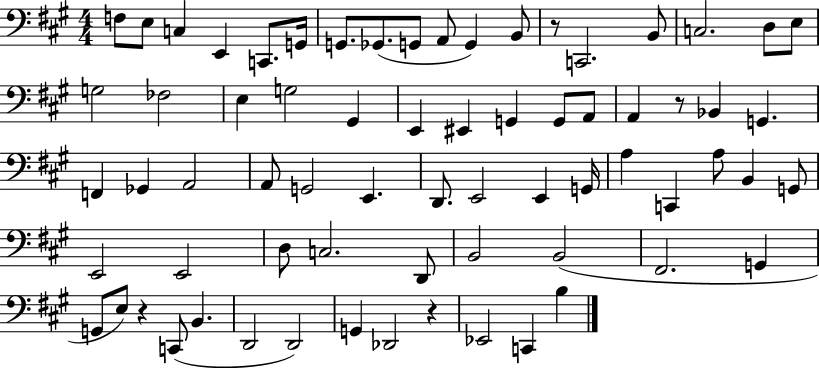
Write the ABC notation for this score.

X:1
T:
M:4/4
L:1/8
K:A clef=bass
=F, E, =C,2 E,,2 =C,,3/2 =G,,/2 | =G,,3/2 (_G,,3/2 =G,, A,, =G,,2) B,, | z =C,,6 B,, | =C,6 D, E, |
=G,4 _F,4 | E,2 =G,4 ^G,,2 | E,,2 ^E,,2 =G,,2 =G,, A,, | A,,2 z _B,,2 =G,,3 |
=F,,2 _G,,2 A,,4 | A,, =G,,4 E,,3 | D,,3/2 E,,4 E,,2 =G,,/2 | A,2 =C,,2 A, B,,2 =G,, |
E,,4 E,,4 | D, =C,6 D,, | B,,4 (B,,4 | F,,6 =G,,2 |
=G,, E,) z2 (=C,, B,,3 | D,,4 D,,4) | =G,,2 _D,,4 z2 | _E,,4 =C,,2 B,2 |]